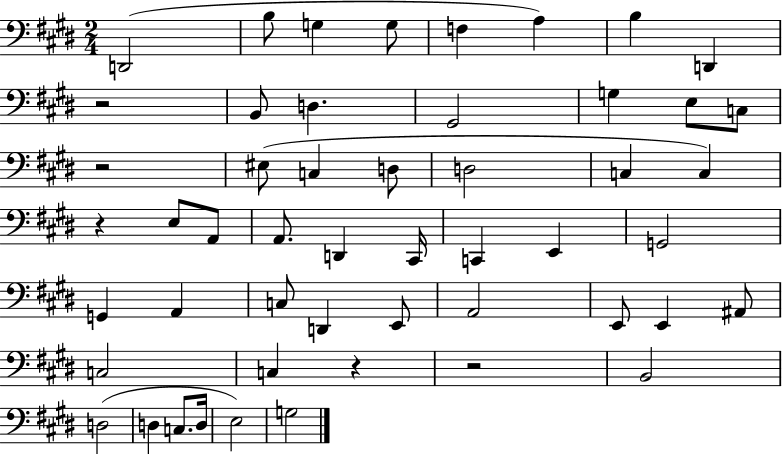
D2/h B3/e G3/q G3/e F3/q A3/q B3/q D2/q R/h B2/e D3/q. G#2/h G3/q E3/e C3/e R/h E#3/e C3/q D3/e D3/h C3/q C3/q R/q E3/e A2/e A2/e. D2/q C#2/s C2/q E2/q G2/h G2/q A2/q C3/e D2/q E2/e A2/h E2/e E2/q A#2/e C3/h C3/q R/q R/h B2/h D3/h D3/q C3/e. D3/s E3/h G3/h